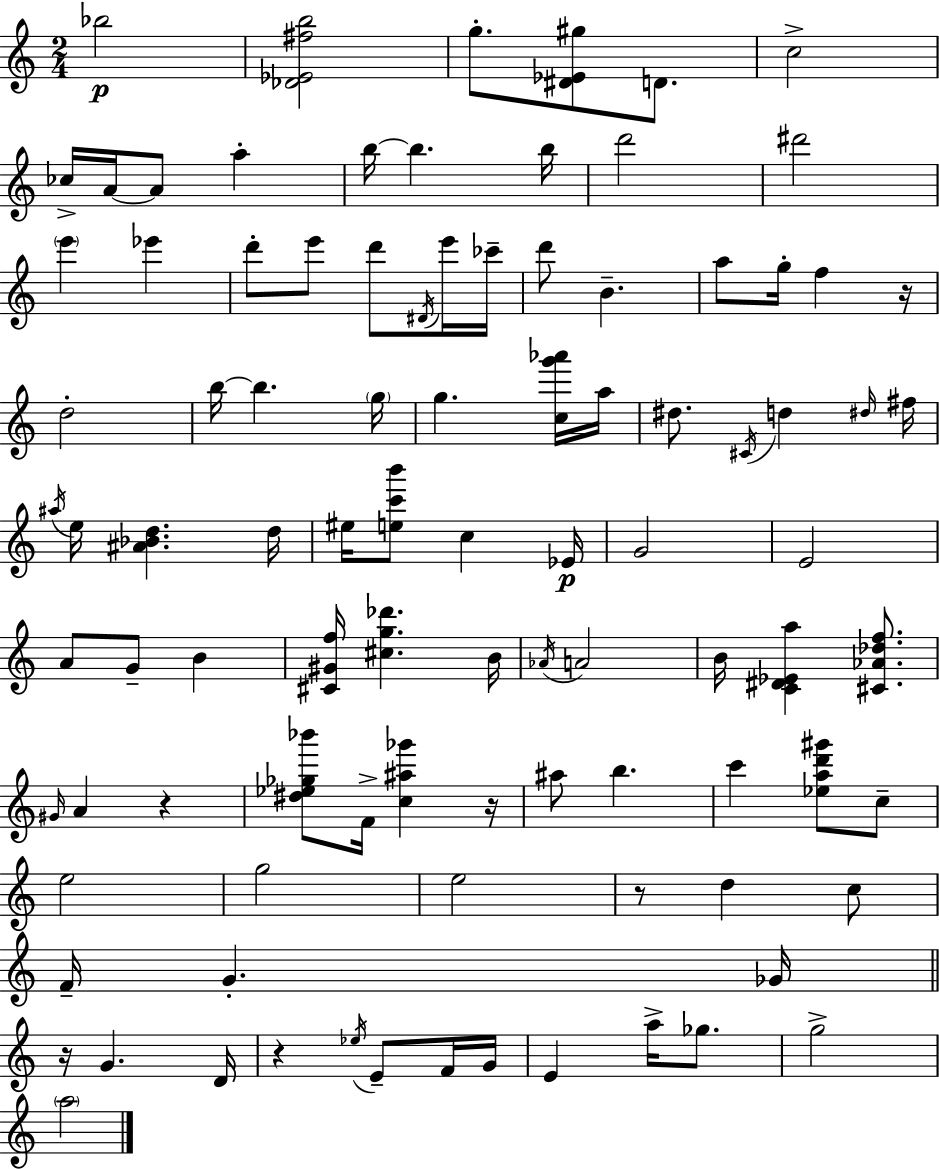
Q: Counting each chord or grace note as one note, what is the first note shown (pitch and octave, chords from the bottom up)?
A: Bb5